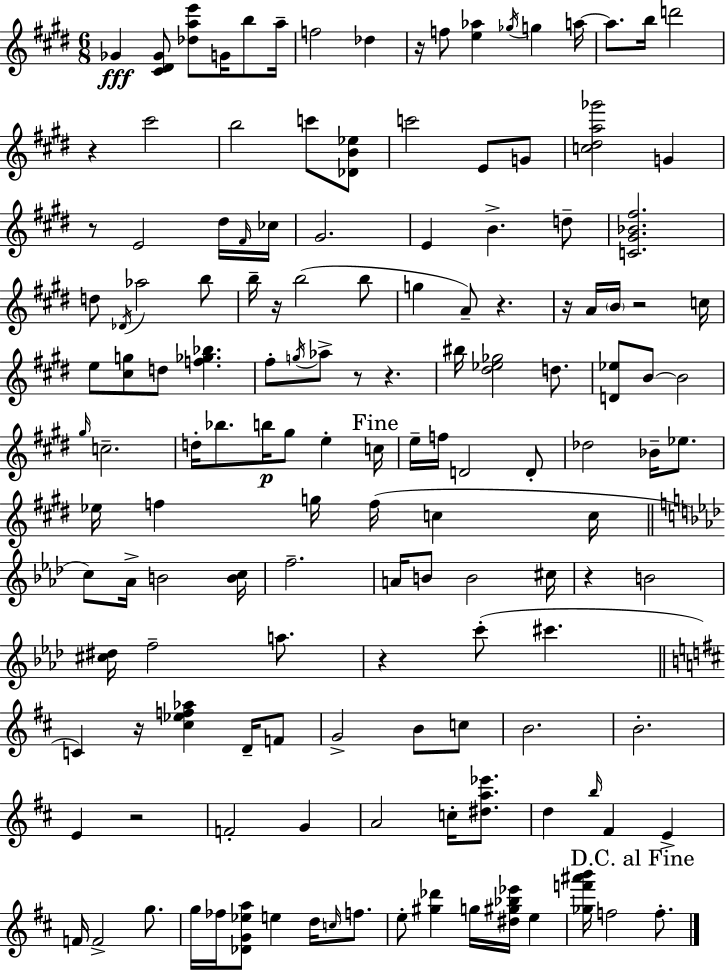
X:1
T:
M:6/8
L:1/8
K:E
!fff!_G2 [CD_G] [_dae'] =G/2 b !tenuto!a/2 | =f4 _d2 | z/2 =f [e_a]2 {/_g/2} =g2 =a/2- | a3/2 b/2 =d'4 |
z2 c'4 | b4 =c' [_DB_e] | =c'4 E =G | [=cda_g']4 =G2 |
z E4 d/2 {F/2} _c/2 | G6 | E2 !accent!B3 !tenuto!=d | [=CG_Bf]6 |
=d {/_D/2} _a4 b | !tenuto!b/2 z/2 (b4 b | =g2 !tenuto!A) z3 | z/2 A/2 B/2 z4 =c/2 |
e [c=g] =d [=f_g_b]3 | .f {/=g/2} !accent!_a z z3 | ^b/2 [d_e_g]4 =d3/2 | [=D_e] B- B4 |
{g/2} !tenuto!=c6 | .=d/2 _b3/2 !p!=b/2 g .e2 =c/2 "^Fine"| !tenuto!e/2 =f/2 =D4 .=D | _d4 !tenuto!_B/2 _e3/2 |
_e/2 =f2 =g/2 (=f/2 =c2 =c/2 ||
K:Ab
c) !accent!A/2 =B4 [=Bc]/2 | !tenuto!f6 | =A/2 =B =B4 ^c/2 | z2 =B4 |
[^c^d]/2 !tenuto!f4 =a3/2 | z2 (.c' ^c'3 ||
K:Bm
=C2) z/2 [^c_e=f_a]2 !tenuto!D/2 =F | !accent!G4 B =c | B6 | .B6 |
E2 z4 | .=F4 G2 | A4 .=c/2 [^da_e']3/2 | d2 {b/2} F2 !accent!E2 |
=F/2 !accent!=F4 g3/2 | g/2 _f/2 [_DG_ea] =e2 =d/2 {=c/2} =f3/2 | .e [^g_d']2 =g/2 [^d^g_b_e']/2 =e2 | [_g=f'^a'b']/2 =f4 .=f3/2 "^D.C. al Fine"|]